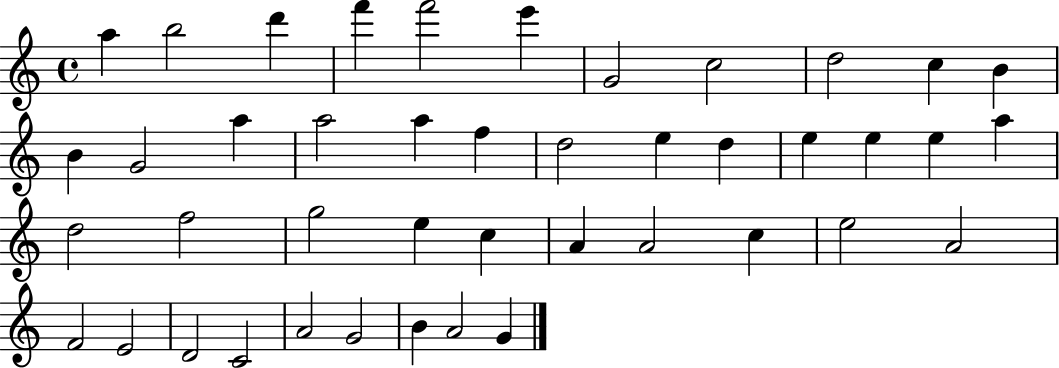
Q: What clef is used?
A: treble